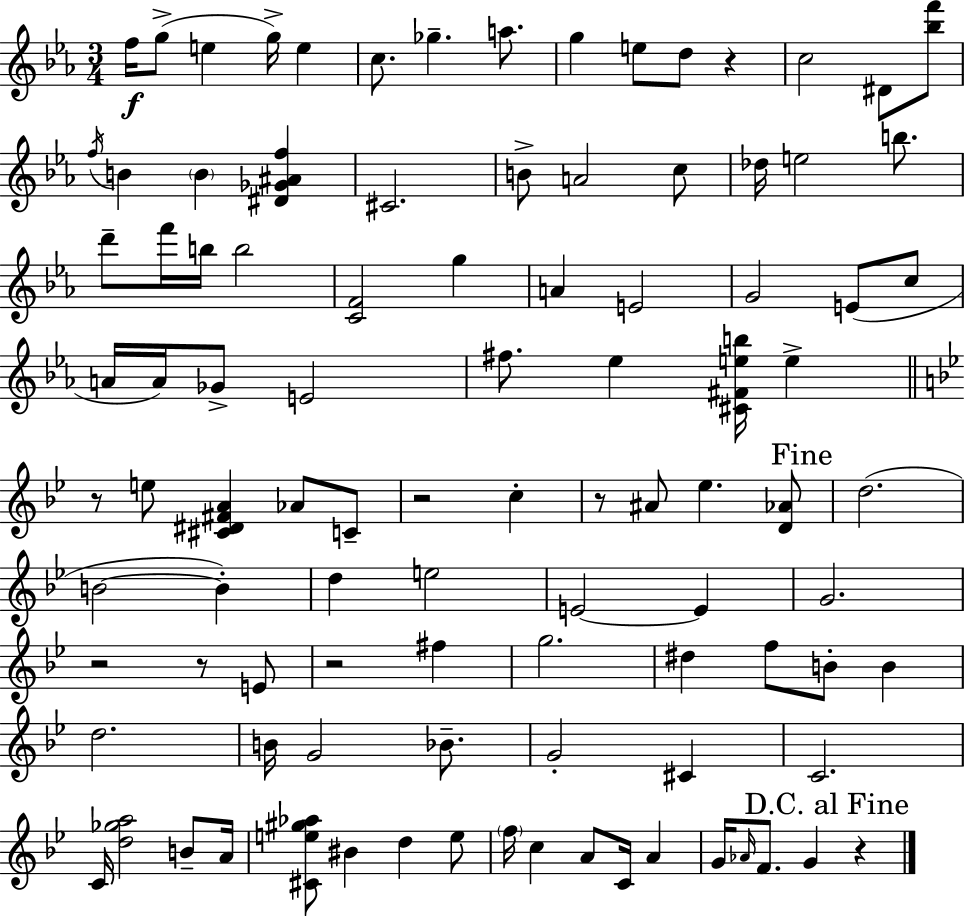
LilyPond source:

{
  \clef treble
  \numericTimeSignature
  \time 3/4
  \key ees \major
  f''16\f g''8->( e''4 g''16->) e''4 | c''8. ges''4.-- a''8. | g''4 e''8 d''8 r4 | c''2 dis'8 <bes'' f'''>8 | \break \acciaccatura { f''16 } b'4 \parenthesize b'4 <dis' ges' ais' f''>4 | cis'2. | b'8-> a'2 c''8 | des''16 e''2 b''8. | \break d'''8-- f'''16 b''16 b''2 | <c' f'>2 g''4 | a'4 e'2 | g'2 e'8( c''8 | \break a'16 a'16) ges'8-> e'2 | fis''8. ees''4 <cis' fis' e'' b''>16 e''4-> | \bar "||" \break \key bes \major r8 e''8 <cis' dis' fis' a'>4 aes'8 c'8-- | r2 c''4-. | r8 ais'8 ees''4. <d' aes'>8 | \once \override Score.RehearsalMark.break-visibility = #begin-of-line-invisible \once \override Score.RehearsalMark.self-alignment-X = #RIGHT \mark "Fine" d''2.( | \break b'2~ b'4-.) | d''4 e''2 | e'2~ e'4 | g'2. | \break r2 r8 e'8 | r2 fis''4 | g''2. | dis''4 f''8 b'8-. b'4 | \break d''2. | b'16 g'2 bes'8.-- | g'2-. cis'4 | c'2. | \break c'16 <d'' ges'' a''>2 b'8-- a'16 | <cis' e'' gis'' aes''>8 bis'4 d''4 e''8 | \parenthesize f''16 c''4 a'8 c'16 a'4 | g'16 \grace { aes'16 } f'8. g'4 r4 | \break \once \override Score.RehearsalMark.break-visibility = #begin-of-line-invisible \once \override Score.RehearsalMark.self-alignment-X = #RIGHT \mark "D.C. al Fine" \bar "|."
}